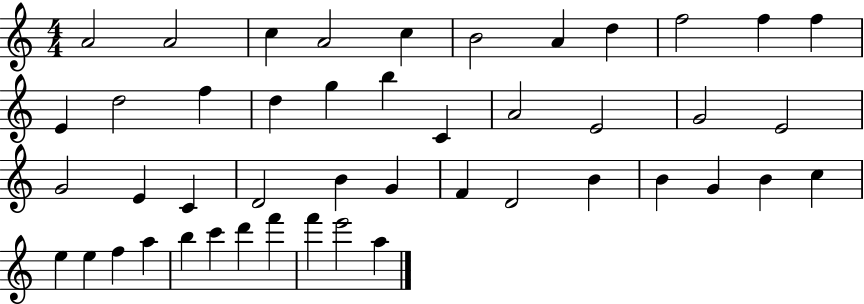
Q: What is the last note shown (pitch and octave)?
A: A5